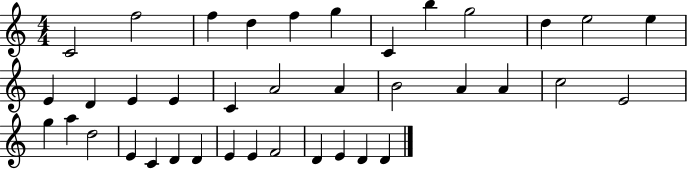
X:1
T:
M:4/4
L:1/8
K:C
C4 f4 | f2 d2 f2 g2 | C2 b2 g4 | d2 e4 e2 |
E2 D2 E2 E2 | C2 A4 A2 | B4 A2 A2 | c4 E4 |
g2 a2 d4 | E2 C2 D2 D2 | E2 E2 F4 | D2 E2 D2 D2 |]